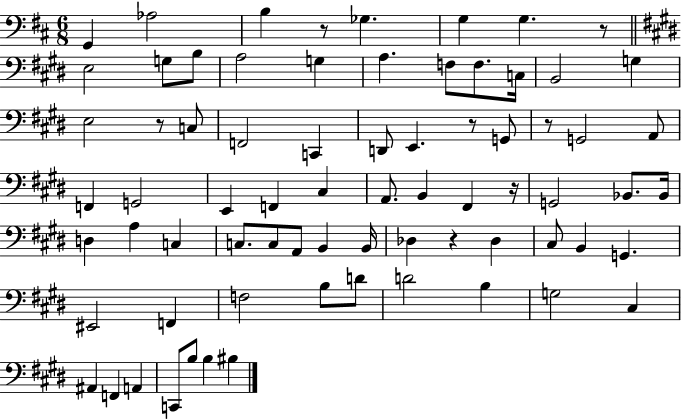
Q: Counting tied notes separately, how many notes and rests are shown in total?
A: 73